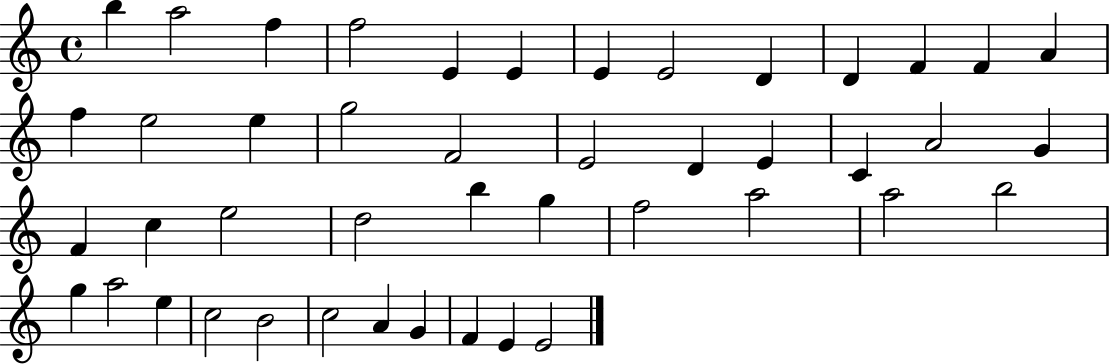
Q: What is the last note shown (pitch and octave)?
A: E4